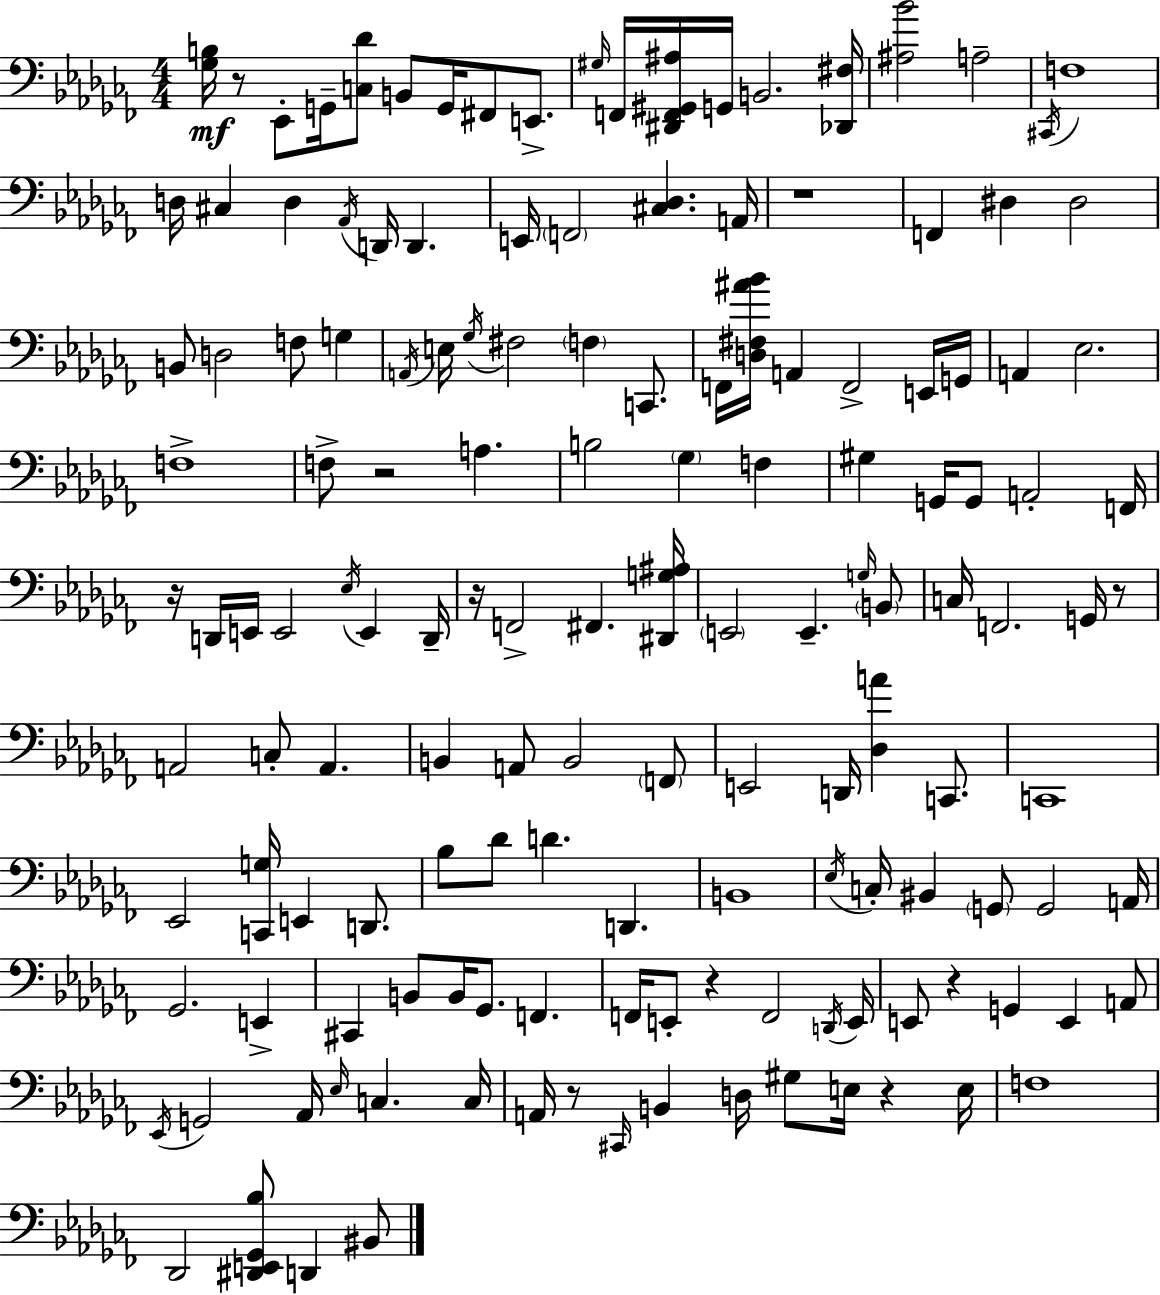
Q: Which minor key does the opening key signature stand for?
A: Ab minor